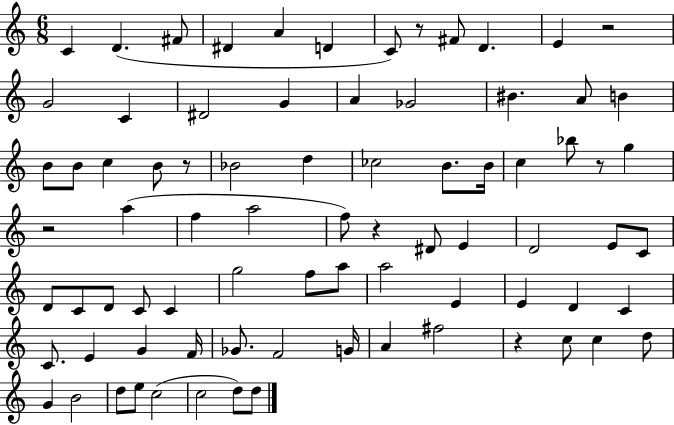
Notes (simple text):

C4/q D4/q. F#4/e D#4/q A4/q D4/q C4/e R/e F#4/e D4/q. E4/q R/h G4/h C4/q D#4/h G4/q A4/q Gb4/h B#4/q. A4/e B4/q B4/e B4/e C5/q B4/e R/e Bb4/h D5/q Cb5/h B4/e. B4/s C5/q Bb5/e R/e G5/q R/h A5/q F5/q A5/h F5/e R/q D#4/e E4/q D4/h E4/e C4/e D4/e C4/e D4/e C4/e C4/q G5/h F5/e A5/e A5/h E4/q E4/q D4/q C4/q C4/e. E4/q G4/q F4/s Gb4/e. F4/h G4/s A4/q F#5/h R/q C5/e C5/q D5/e G4/q B4/h D5/e E5/e C5/h C5/h D5/e D5/e